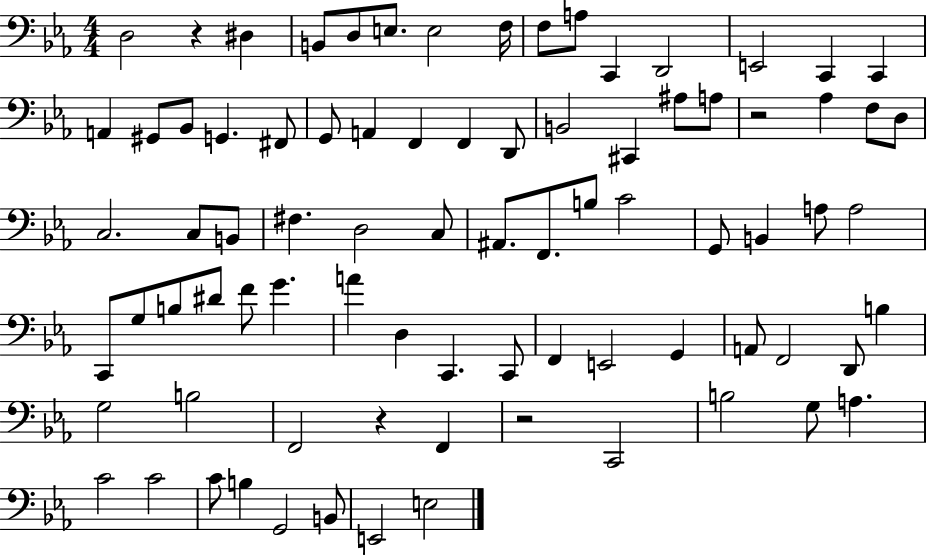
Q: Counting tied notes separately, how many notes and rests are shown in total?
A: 82